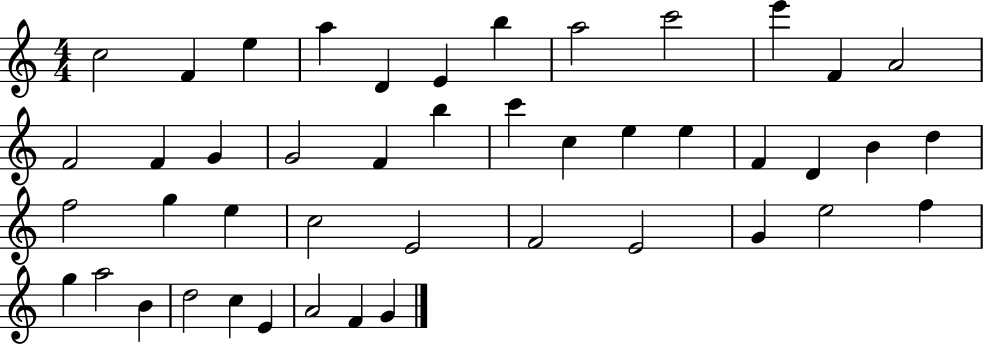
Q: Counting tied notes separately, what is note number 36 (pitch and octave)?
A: F5